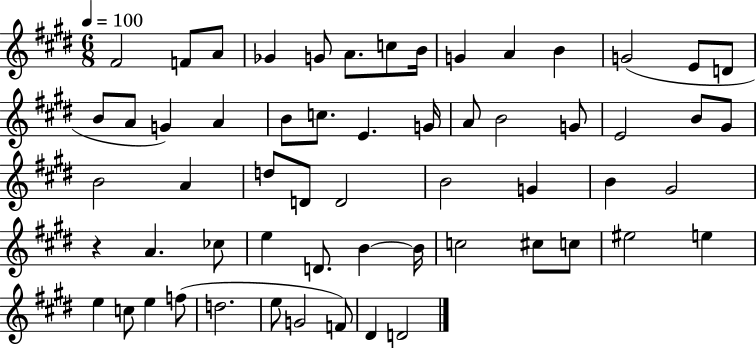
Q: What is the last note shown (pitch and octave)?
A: D4